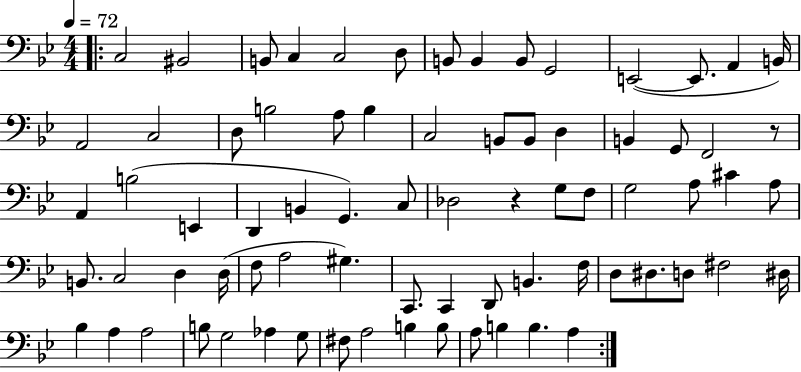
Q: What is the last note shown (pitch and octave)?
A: A3